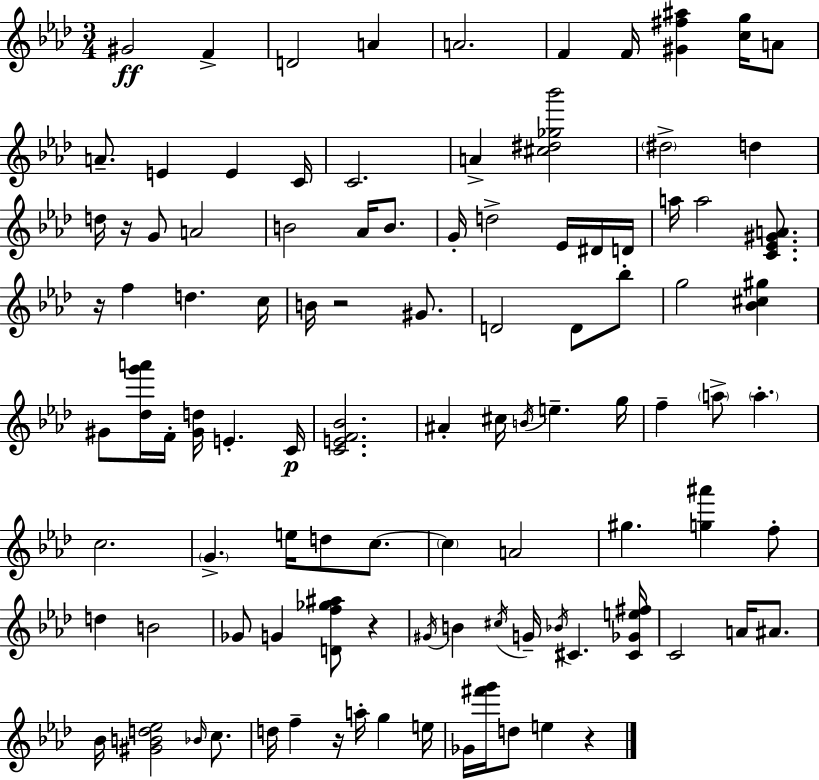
{
  \clef treble
  \numericTimeSignature
  \time 3/4
  \key f \minor
  gis'2\ff f'4-> | d'2 a'4 | a'2. | f'4 f'16 <gis' fis'' ais''>4 <c'' g''>16 a'8 | \break a'8.-- e'4 e'4 c'16 | c'2. | a'4-> <cis'' dis'' ges'' bes'''>2 | \parenthesize dis''2-> d''4 | \break d''16 r16 g'8 a'2 | b'2 aes'16 b'8. | g'16-. d''2-> ees'16 dis'16 d'16 | a''16 a''2 <c' ees' gis' a'>8. | \break r16 f''4 d''4. c''16 | b'16 r2 gis'8. | d'2 d'8 bes''8-. | g''2 <bes' cis'' gis''>4 | \break gis'8 <des'' g''' a'''>16 f'16-. <gis' d''>16 e'4.-. c'16\p | <c' e' f' bes'>2. | ais'4-. cis''16 \acciaccatura { b'16 } e''4.-- g''16 | f''4-- \parenthesize a''8-> \parenthesize a''4.-. | \break c''2. | \parenthesize g'4.-> e''16 d''8 c''8.~ | \parenthesize c''4 a'2 | gis''4. <g'' ais'''>4 f''8-. | \break d''4 b'2 | ges'8 g'4 <d' f'' ges'' ais''>8 r4 | \acciaccatura { gis'16 } b'4 \acciaccatura { cis''16 } g'16-- \acciaccatura { bes'16 } cis'4. <cis' ges' e'' fis''>16 | c'2 a'16 ais'8. | \break bes'16 <gis' b' d'' ees''>2 \grace { bes'16 } c''8. | d''16 f''4-- r16 a''16-. g''4 e''16 | ges'16 <fis''' g'''>16 d''8 e''4 r4 | \bar "|."
}